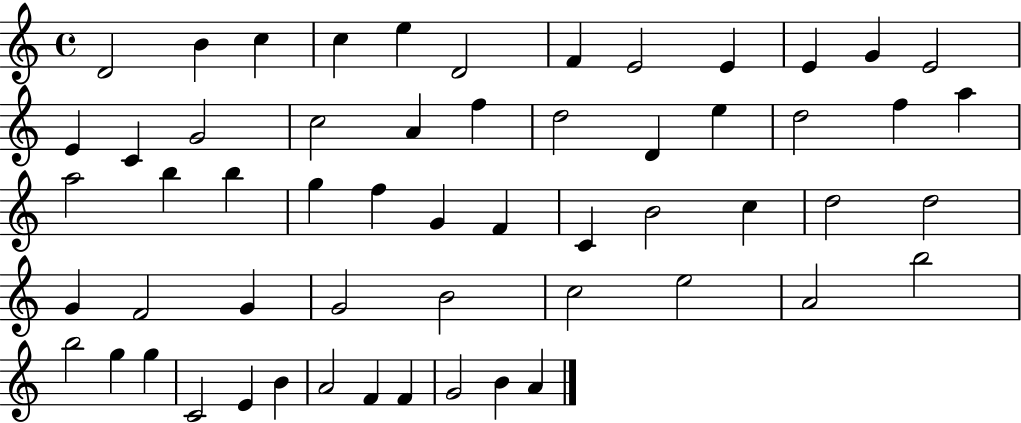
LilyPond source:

{
  \clef treble
  \time 4/4
  \defaultTimeSignature
  \key c \major
  d'2 b'4 c''4 | c''4 e''4 d'2 | f'4 e'2 e'4 | e'4 g'4 e'2 | \break e'4 c'4 g'2 | c''2 a'4 f''4 | d''2 d'4 e''4 | d''2 f''4 a''4 | \break a''2 b''4 b''4 | g''4 f''4 g'4 f'4 | c'4 b'2 c''4 | d''2 d''2 | \break g'4 f'2 g'4 | g'2 b'2 | c''2 e''2 | a'2 b''2 | \break b''2 g''4 g''4 | c'2 e'4 b'4 | a'2 f'4 f'4 | g'2 b'4 a'4 | \break \bar "|."
}